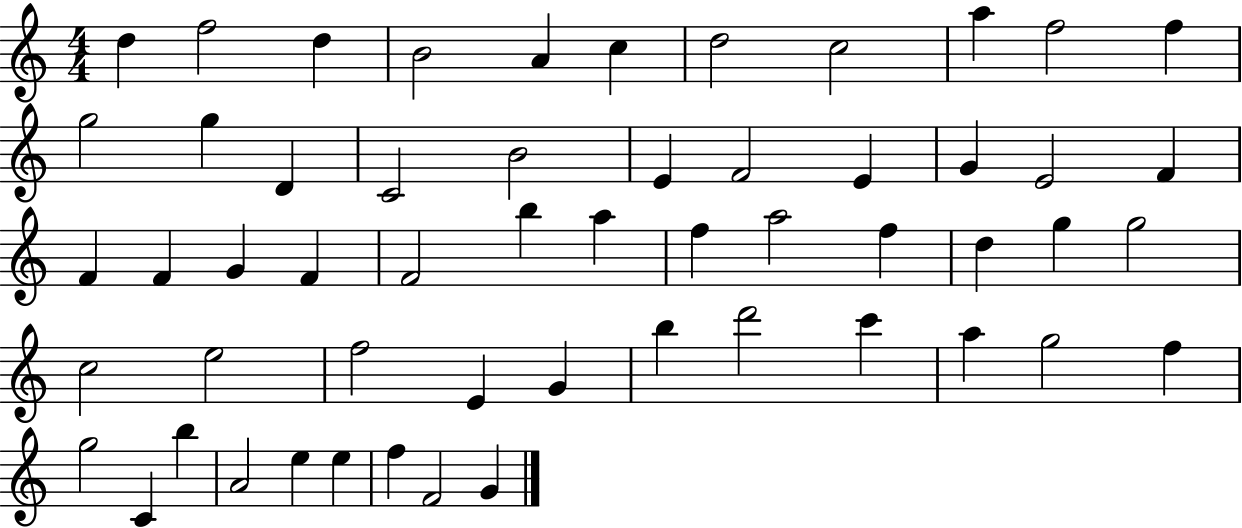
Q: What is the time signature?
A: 4/4